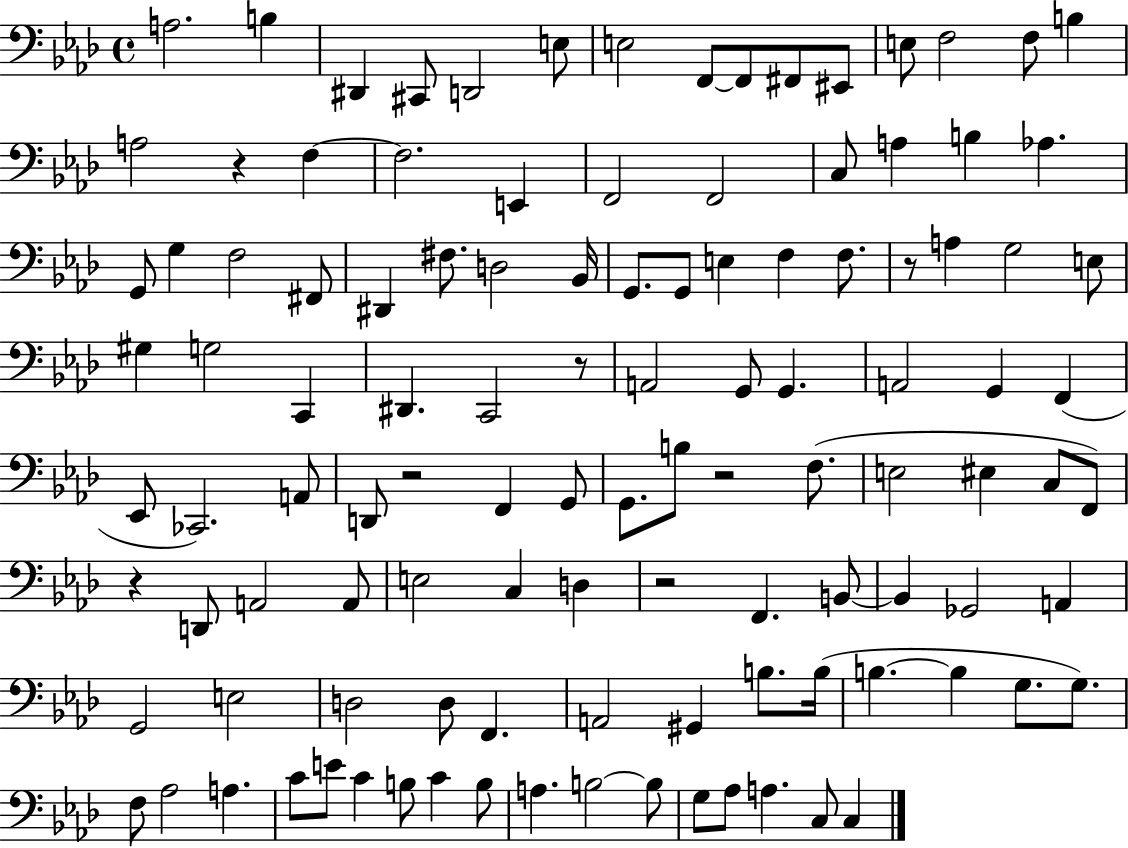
{
  \clef bass
  \time 4/4
  \defaultTimeSignature
  \key aes \major
  a2. b4 | dis,4 cis,8 d,2 e8 | e2 f,8~ f,8 fis,8 eis,8 | e8 f2 f8 b4 | \break a2 r4 f4~ | f2. e,4 | f,2 f,2 | c8 a4 b4 aes4. | \break g,8 g4 f2 fis,8 | dis,4 fis8. d2 bes,16 | g,8. g,8 e4 f4 f8. | r8 a4 g2 e8 | \break gis4 g2 c,4 | dis,4. c,2 r8 | a,2 g,8 g,4. | a,2 g,4 f,4( | \break ees,8 ces,2.) a,8 | d,8 r2 f,4 g,8 | g,8. b8 r2 f8.( | e2 eis4 c8 f,8) | \break r4 d,8 a,2 a,8 | e2 c4 d4 | r2 f,4. b,8~ | b,4 ges,2 a,4 | \break g,2 e2 | d2 d8 f,4. | a,2 gis,4 b8. b16( | b4.~ b4 g8. g8.) | \break f8 aes2 a4. | c'8 e'8 c'4 b8 c'4 b8 | a4. b2~ b8 | g8 aes8 a4. c8 c4 | \break \bar "|."
}